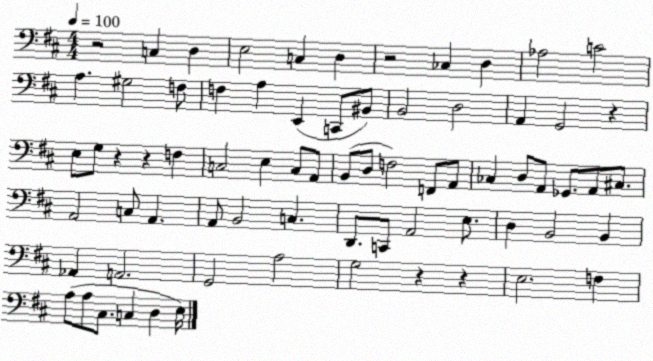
X:1
T:
M:4/4
L:1/8
Q:1/4=100
K:D clef=bass
z4 =C,2 D,2 | E,4 =C,2 D,2 | z4 _C,2 D,2 | _A,4 =C4 |
A,3 ^G,4 =F, | =F,2 A,2 (E,,2 =C,, ^B,,) | B,,4 D,4 | A,,2 G,,4 z2 |
E, G, z2 z2 =F,2 | =C,4 E,2 =C, A,, | (B,, D, =F,4) =F,, A,, | _C,2 D, A,, _G,,3/2 A,, ^C,3/2 |
A,,4 =C, A,,3 | A,, B,,4 =C,3 | D,,3/2 =C,, A,,4 E,3/2 | D,2 B,,4 B,,2 |
_A,,2 =A,,6 | G,,4 A,4 | G,4 z2 z2 | E,6 =F,2 |
(A, A, C,3/2 =C,2 D,2 E,/2) |]